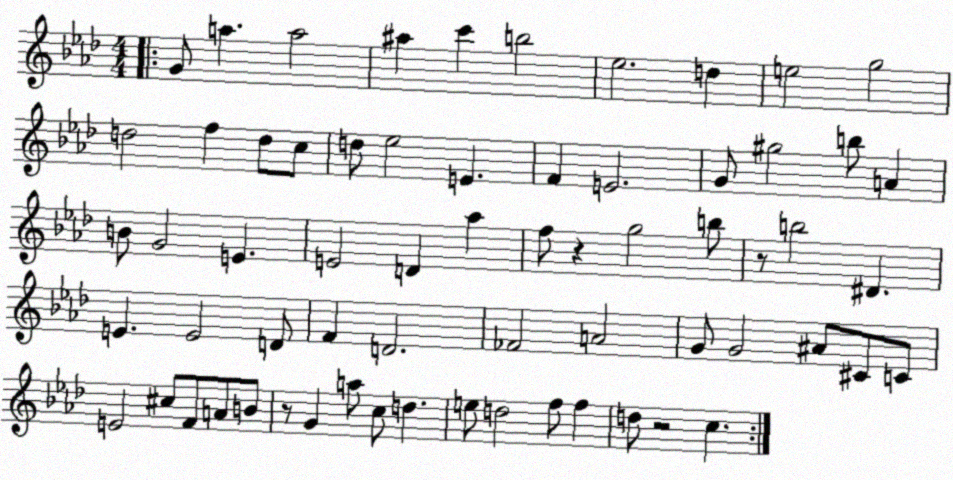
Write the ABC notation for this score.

X:1
T:
M:4/4
L:1/8
K:Ab
|: G =a3 =a4 | ^a2 c'2 =b4 | e6 =d2 | =e4 g4 |
=d4 f2 =d c | =d e4 =E3 | F2 =E6 | G ^g4 =b =A2 |
=B G4 =E3 | =E4 =D2 a2 | f z2 g4 =b | z =b4 ^D3 |
=E3 =E4 =D | F2 =D6 | _F4 =A4 | G G4 ^A ^C =C |
=E4 ^c F =A =B | z G2 =a c =d3 | =e =d4 f f2 | =d z4 c3 :|